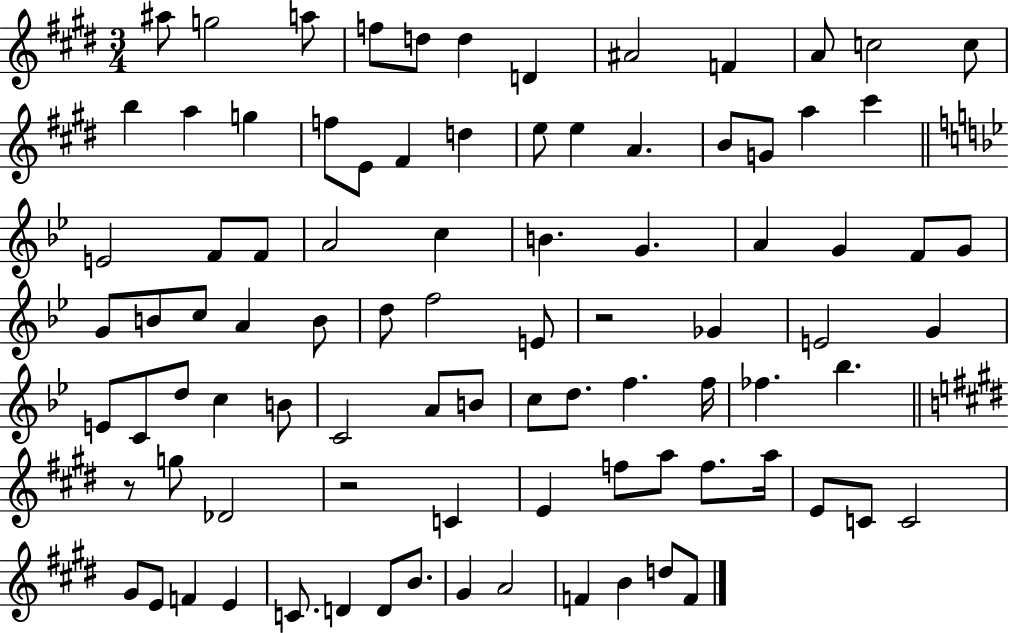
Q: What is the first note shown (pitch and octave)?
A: A#5